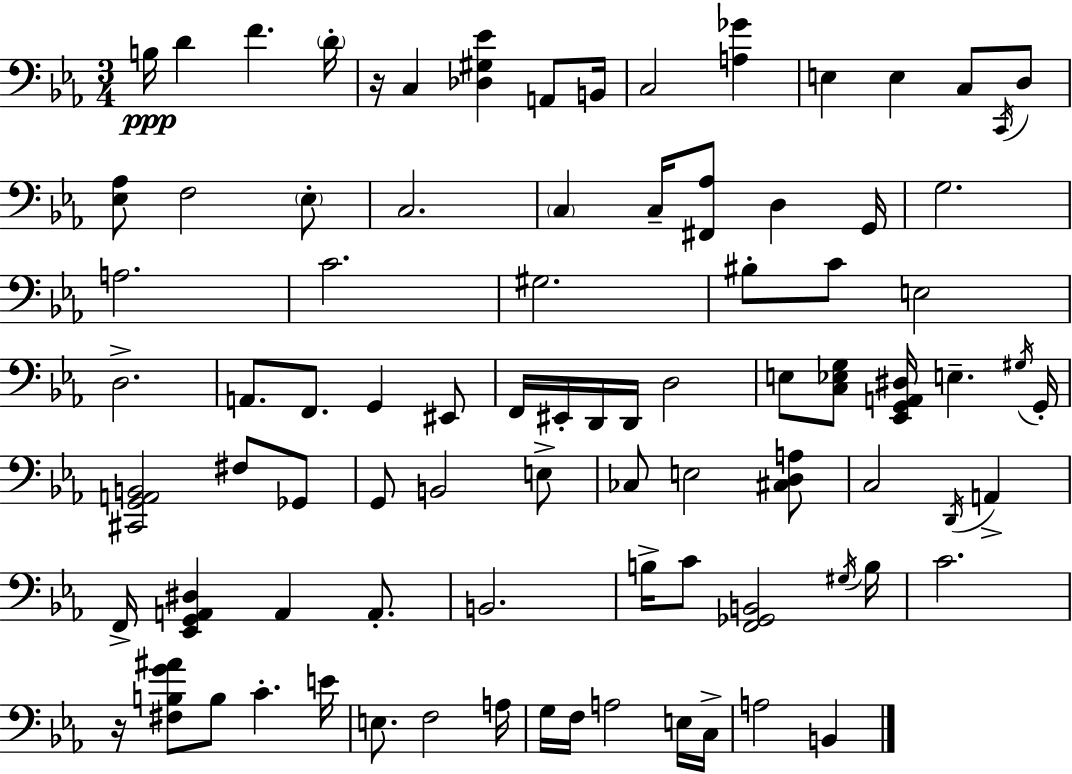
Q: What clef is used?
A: bass